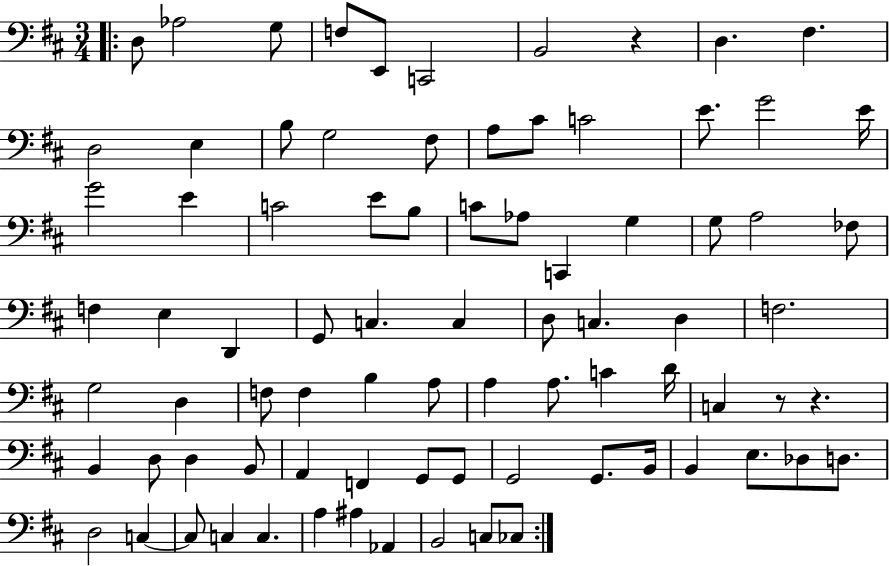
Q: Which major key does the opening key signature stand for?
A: D major